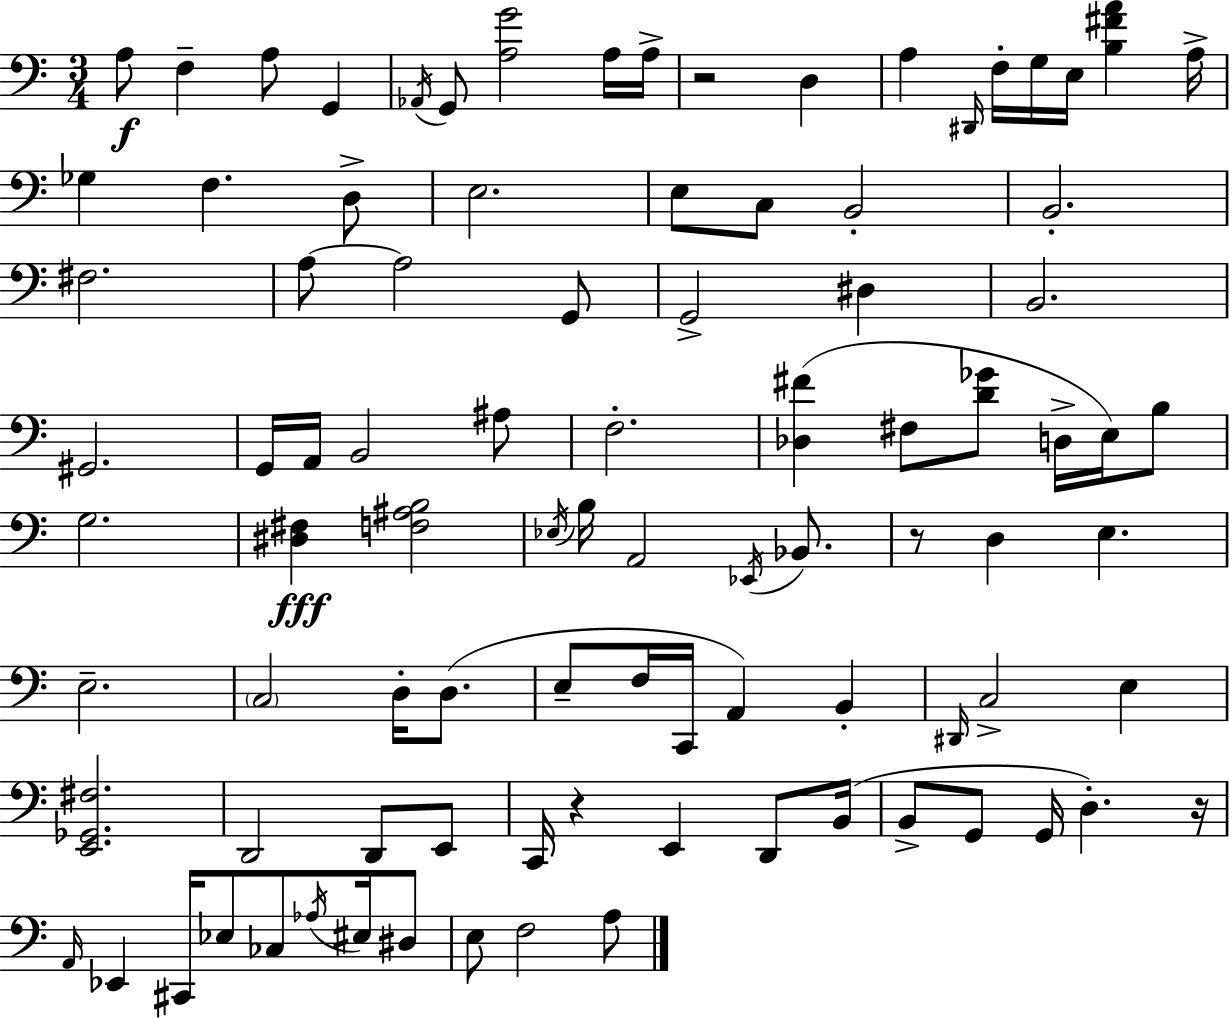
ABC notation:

X:1
T:
M:3/4
L:1/8
K:C clef=bass
!f!A, !tenuto!F,2 A, G,,2 | {/_A,,/2} G,, [=A,G]4 =A,/2 !accent!=A,/2 | z4 D,2 | A,2 {^D,,/2} .F,/2 G,/2 E,/2 [B,^FA]2 !accent!A,/2 |
_G,2 F,3 !accent!D, | E,6 | E, C, .B,,4 | .B,,6 |
^F,6 | A,- A,4 G,, | !accent!G,,4 ^D,2 | B,,6 |
^G,,6 | G,,/2 A,,/2 B,,4 ^A, | .F,6 | ([_D,^F]2 ^F, [=D_G] !accent!=D,/2 E,/2) B, |
G,6 | !fff![^D,^F,]2 [=F,^A,B,]4 | {/_E,/2} B,/2 A,,4 {/_E,,/2} _B,,3/2 | z D,2 E,3 |
!tenuto!E,6 | C,4 .D,/2 (D,3/2 | !tenuto!E, F,/2 C,,/2 A,,2) .B,,2 | {^D,,/2} !accent!C,4 E,2 |
[E,,_G,,^F,]6 | D,,4 D,, E,, | C,,/2 z2 E,,2 D,, (B,,/2 | !accent!B,, G,, G,,/2 .D,3) z/2 |
{A,,/2} _E,,2 ^C,,/2 _E, _C, {/_A,/2} ^E,/2 ^D, | E, F,4 A, |]